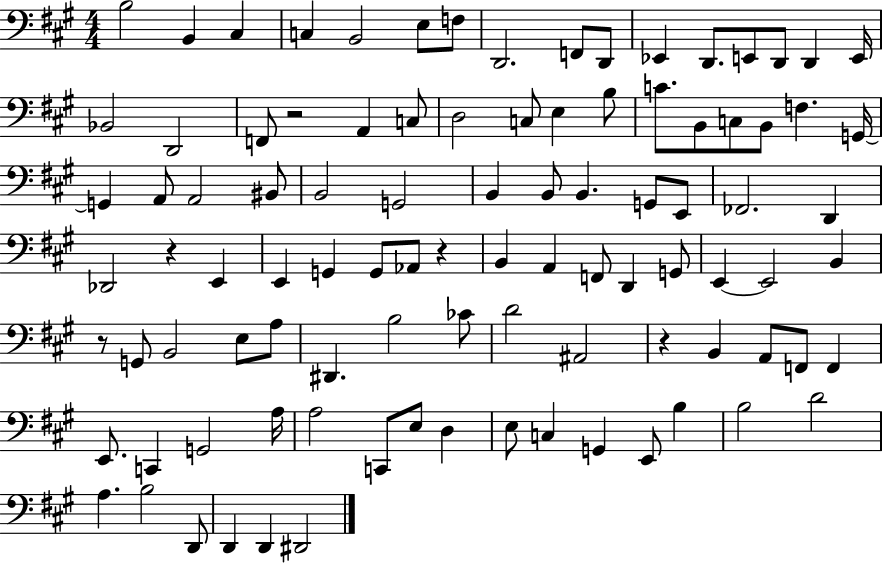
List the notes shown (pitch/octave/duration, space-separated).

B3/h B2/q C#3/q C3/q B2/h E3/e F3/e D2/h. F2/e D2/e Eb2/q D2/e. E2/e D2/e D2/q E2/s Bb2/h D2/h F2/e R/h A2/q C3/e D3/h C3/e E3/q B3/e C4/e. B2/e C3/e B2/e F3/q. G2/s G2/q A2/e A2/h B#2/e B2/h G2/h B2/q B2/e B2/q. G2/e E2/e Fb2/h. D2/q Db2/h R/q E2/q E2/q G2/q G2/e Ab2/e R/q B2/q A2/q F2/e D2/q G2/e E2/q E2/h B2/q R/e G2/e B2/h E3/e A3/e D#2/q. B3/h Cb4/e D4/h A#2/h R/q B2/q A2/e F2/e F2/q E2/e. C2/q G2/h A3/s A3/h C2/e E3/e D3/q E3/e C3/q G2/q E2/e B3/q B3/h D4/h A3/q. B3/h D2/e D2/q D2/q D#2/h